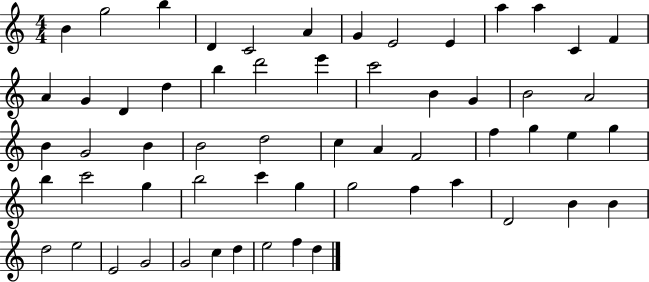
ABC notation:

X:1
T:
M:4/4
L:1/8
K:C
B2 g4 b2 | D2 C4 A2 | G2 E4 E2 | a2 a2 C2 F2 |
A2 G2 D2 d2 | b2 d'4 e'2 | c'4 B2 G2 | B4 A4 |
B2 G4 B2 | B4 d4 | c2 A2 F4 | f2 g2 e2 g2 |
b2 c'4 g2 | b4 c'2 g2 | g4 f2 a2 | D4 B2 B2 |
d4 e4 | E4 G4 | G4 c2 d2 | e4 f2 d2 |]